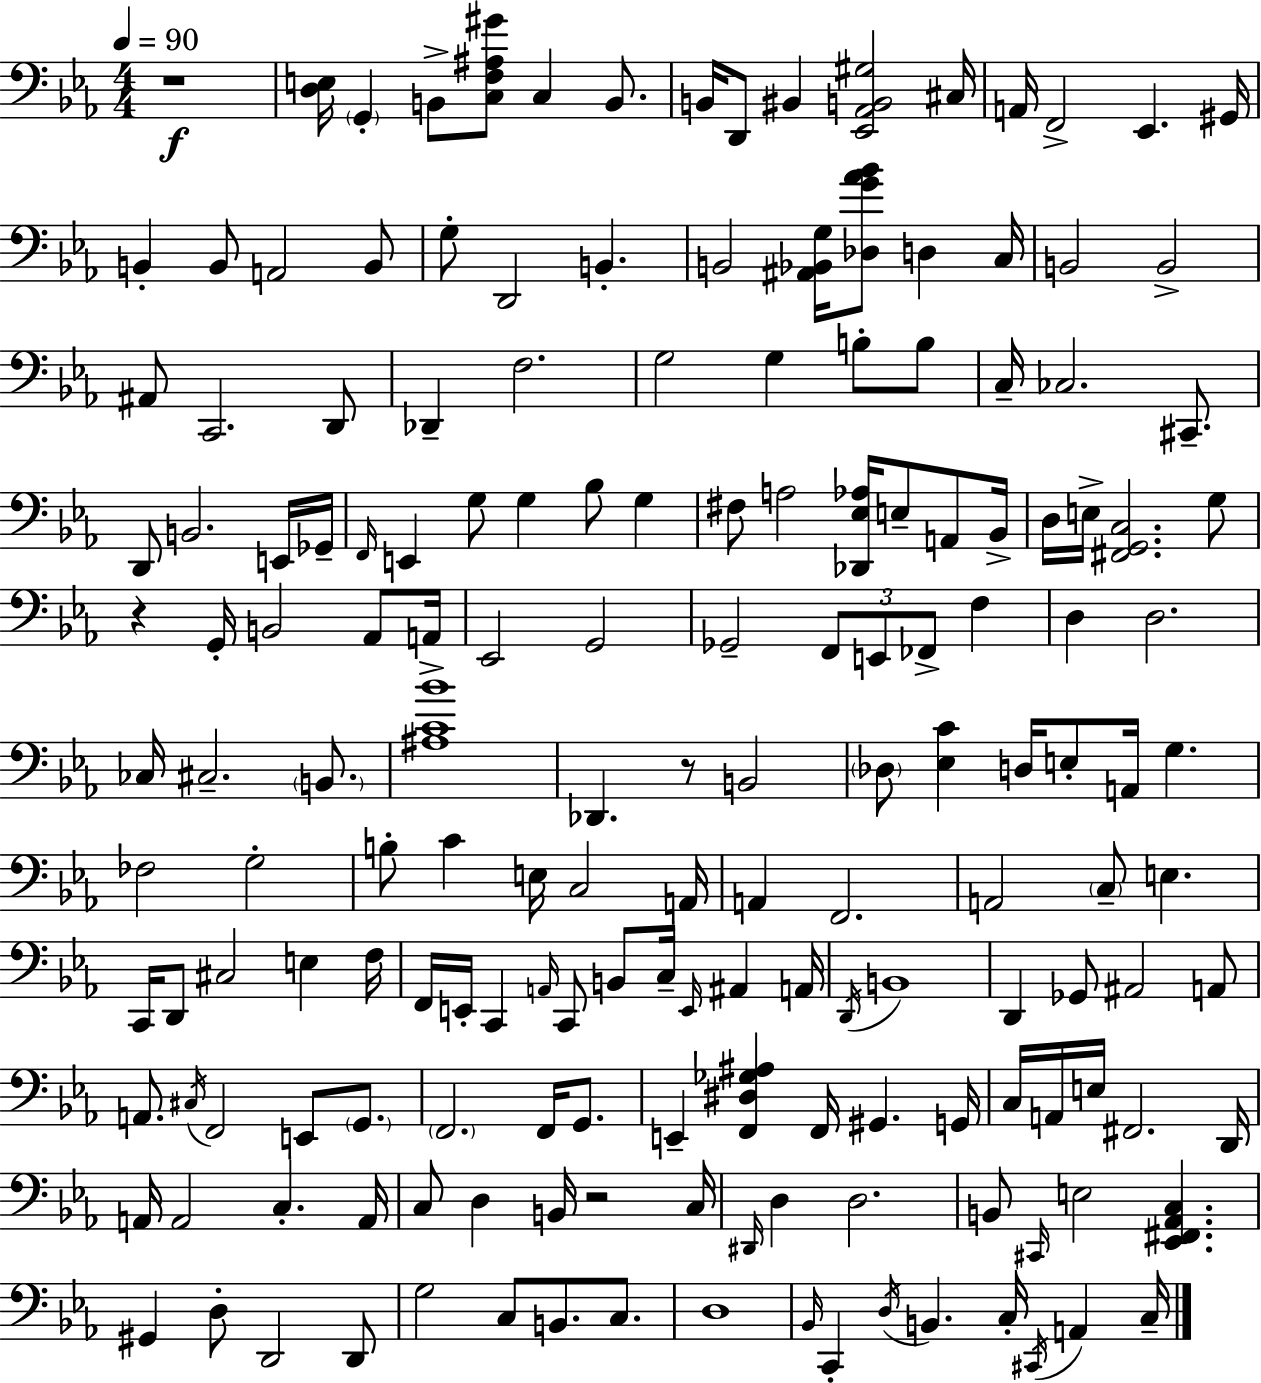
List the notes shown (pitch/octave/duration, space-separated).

R/w [D3,E3]/s G2/q B2/e [C3,F3,A#3,G#4]/e C3/q B2/e. B2/s D2/e B#2/q [Eb2,Ab2,B2,G#3]/h C#3/s A2/s F2/h Eb2/q. G#2/s B2/q B2/e A2/h B2/e G3/e D2/h B2/q. B2/h [A#2,Bb2,G3]/s [Db3,G4,Ab4,Bb4]/e D3/q C3/s B2/h B2/h A#2/e C2/h. D2/e Db2/q F3/h. G3/h G3/q B3/e B3/e C3/s Cb3/h. C#2/e. D2/e B2/h. E2/s Gb2/s {F2/s} E2/q G3/e G3/q Bb3/e G3/q F#3/e A3/h [Db2,Eb3,Ab3]/s E3/e A2/e Bb2/s D3/s E3/s [F#2,G2,C3]/h. G3/e R/q G2/s B2/h Ab2/e A2/s Eb2/h G2/h Gb2/h 3(F2/e E2/e Fb2/e) F3/q D3/q D3/h. Cb3/s C#3/h. B2/e. [A#3,C4,Bb4]/w Db2/q. R/e B2/h Db3/e [Eb3,C4]/q D3/s E3/e A2/s G3/q. Fb3/h G3/h B3/e C4/q E3/s C3/h A2/s A2/q F2/h. A2/h C3/e E3/q. C2/s D2/e C#3/h E3/q F3/s F2/s E2/s C2/q {A2/s} C2/e B2/e C3/s {E2/s} A#2/q A2/s {D2/s} B2/w D2/q Gb2/e A#2/h A2/e A2/e. {C#3/s} F2/h E2/e G2/e. F2/h. F2/s G2/e. E2/q [F2,D#3,Gb3,A#3]/q F2/s G#2/q. G2/s C3/s A2/s E3/s F#2/h. D2/s A2/s A2/h C3/q. A2/s C3/e D3/q B2/s R/h C3/s {D#2/s} D3/q D3/h. B2/e {C#2/s} E3/h [Eb2,F#2,Ab2,C3]/q. G#2/q D3/e D2/h D2/e G3/h C3/e B2/e. C3/e. D3/w {Bb2/s} C2/q {D3/s} B2/q. C3/s {C#2/s} A2/q C3/s